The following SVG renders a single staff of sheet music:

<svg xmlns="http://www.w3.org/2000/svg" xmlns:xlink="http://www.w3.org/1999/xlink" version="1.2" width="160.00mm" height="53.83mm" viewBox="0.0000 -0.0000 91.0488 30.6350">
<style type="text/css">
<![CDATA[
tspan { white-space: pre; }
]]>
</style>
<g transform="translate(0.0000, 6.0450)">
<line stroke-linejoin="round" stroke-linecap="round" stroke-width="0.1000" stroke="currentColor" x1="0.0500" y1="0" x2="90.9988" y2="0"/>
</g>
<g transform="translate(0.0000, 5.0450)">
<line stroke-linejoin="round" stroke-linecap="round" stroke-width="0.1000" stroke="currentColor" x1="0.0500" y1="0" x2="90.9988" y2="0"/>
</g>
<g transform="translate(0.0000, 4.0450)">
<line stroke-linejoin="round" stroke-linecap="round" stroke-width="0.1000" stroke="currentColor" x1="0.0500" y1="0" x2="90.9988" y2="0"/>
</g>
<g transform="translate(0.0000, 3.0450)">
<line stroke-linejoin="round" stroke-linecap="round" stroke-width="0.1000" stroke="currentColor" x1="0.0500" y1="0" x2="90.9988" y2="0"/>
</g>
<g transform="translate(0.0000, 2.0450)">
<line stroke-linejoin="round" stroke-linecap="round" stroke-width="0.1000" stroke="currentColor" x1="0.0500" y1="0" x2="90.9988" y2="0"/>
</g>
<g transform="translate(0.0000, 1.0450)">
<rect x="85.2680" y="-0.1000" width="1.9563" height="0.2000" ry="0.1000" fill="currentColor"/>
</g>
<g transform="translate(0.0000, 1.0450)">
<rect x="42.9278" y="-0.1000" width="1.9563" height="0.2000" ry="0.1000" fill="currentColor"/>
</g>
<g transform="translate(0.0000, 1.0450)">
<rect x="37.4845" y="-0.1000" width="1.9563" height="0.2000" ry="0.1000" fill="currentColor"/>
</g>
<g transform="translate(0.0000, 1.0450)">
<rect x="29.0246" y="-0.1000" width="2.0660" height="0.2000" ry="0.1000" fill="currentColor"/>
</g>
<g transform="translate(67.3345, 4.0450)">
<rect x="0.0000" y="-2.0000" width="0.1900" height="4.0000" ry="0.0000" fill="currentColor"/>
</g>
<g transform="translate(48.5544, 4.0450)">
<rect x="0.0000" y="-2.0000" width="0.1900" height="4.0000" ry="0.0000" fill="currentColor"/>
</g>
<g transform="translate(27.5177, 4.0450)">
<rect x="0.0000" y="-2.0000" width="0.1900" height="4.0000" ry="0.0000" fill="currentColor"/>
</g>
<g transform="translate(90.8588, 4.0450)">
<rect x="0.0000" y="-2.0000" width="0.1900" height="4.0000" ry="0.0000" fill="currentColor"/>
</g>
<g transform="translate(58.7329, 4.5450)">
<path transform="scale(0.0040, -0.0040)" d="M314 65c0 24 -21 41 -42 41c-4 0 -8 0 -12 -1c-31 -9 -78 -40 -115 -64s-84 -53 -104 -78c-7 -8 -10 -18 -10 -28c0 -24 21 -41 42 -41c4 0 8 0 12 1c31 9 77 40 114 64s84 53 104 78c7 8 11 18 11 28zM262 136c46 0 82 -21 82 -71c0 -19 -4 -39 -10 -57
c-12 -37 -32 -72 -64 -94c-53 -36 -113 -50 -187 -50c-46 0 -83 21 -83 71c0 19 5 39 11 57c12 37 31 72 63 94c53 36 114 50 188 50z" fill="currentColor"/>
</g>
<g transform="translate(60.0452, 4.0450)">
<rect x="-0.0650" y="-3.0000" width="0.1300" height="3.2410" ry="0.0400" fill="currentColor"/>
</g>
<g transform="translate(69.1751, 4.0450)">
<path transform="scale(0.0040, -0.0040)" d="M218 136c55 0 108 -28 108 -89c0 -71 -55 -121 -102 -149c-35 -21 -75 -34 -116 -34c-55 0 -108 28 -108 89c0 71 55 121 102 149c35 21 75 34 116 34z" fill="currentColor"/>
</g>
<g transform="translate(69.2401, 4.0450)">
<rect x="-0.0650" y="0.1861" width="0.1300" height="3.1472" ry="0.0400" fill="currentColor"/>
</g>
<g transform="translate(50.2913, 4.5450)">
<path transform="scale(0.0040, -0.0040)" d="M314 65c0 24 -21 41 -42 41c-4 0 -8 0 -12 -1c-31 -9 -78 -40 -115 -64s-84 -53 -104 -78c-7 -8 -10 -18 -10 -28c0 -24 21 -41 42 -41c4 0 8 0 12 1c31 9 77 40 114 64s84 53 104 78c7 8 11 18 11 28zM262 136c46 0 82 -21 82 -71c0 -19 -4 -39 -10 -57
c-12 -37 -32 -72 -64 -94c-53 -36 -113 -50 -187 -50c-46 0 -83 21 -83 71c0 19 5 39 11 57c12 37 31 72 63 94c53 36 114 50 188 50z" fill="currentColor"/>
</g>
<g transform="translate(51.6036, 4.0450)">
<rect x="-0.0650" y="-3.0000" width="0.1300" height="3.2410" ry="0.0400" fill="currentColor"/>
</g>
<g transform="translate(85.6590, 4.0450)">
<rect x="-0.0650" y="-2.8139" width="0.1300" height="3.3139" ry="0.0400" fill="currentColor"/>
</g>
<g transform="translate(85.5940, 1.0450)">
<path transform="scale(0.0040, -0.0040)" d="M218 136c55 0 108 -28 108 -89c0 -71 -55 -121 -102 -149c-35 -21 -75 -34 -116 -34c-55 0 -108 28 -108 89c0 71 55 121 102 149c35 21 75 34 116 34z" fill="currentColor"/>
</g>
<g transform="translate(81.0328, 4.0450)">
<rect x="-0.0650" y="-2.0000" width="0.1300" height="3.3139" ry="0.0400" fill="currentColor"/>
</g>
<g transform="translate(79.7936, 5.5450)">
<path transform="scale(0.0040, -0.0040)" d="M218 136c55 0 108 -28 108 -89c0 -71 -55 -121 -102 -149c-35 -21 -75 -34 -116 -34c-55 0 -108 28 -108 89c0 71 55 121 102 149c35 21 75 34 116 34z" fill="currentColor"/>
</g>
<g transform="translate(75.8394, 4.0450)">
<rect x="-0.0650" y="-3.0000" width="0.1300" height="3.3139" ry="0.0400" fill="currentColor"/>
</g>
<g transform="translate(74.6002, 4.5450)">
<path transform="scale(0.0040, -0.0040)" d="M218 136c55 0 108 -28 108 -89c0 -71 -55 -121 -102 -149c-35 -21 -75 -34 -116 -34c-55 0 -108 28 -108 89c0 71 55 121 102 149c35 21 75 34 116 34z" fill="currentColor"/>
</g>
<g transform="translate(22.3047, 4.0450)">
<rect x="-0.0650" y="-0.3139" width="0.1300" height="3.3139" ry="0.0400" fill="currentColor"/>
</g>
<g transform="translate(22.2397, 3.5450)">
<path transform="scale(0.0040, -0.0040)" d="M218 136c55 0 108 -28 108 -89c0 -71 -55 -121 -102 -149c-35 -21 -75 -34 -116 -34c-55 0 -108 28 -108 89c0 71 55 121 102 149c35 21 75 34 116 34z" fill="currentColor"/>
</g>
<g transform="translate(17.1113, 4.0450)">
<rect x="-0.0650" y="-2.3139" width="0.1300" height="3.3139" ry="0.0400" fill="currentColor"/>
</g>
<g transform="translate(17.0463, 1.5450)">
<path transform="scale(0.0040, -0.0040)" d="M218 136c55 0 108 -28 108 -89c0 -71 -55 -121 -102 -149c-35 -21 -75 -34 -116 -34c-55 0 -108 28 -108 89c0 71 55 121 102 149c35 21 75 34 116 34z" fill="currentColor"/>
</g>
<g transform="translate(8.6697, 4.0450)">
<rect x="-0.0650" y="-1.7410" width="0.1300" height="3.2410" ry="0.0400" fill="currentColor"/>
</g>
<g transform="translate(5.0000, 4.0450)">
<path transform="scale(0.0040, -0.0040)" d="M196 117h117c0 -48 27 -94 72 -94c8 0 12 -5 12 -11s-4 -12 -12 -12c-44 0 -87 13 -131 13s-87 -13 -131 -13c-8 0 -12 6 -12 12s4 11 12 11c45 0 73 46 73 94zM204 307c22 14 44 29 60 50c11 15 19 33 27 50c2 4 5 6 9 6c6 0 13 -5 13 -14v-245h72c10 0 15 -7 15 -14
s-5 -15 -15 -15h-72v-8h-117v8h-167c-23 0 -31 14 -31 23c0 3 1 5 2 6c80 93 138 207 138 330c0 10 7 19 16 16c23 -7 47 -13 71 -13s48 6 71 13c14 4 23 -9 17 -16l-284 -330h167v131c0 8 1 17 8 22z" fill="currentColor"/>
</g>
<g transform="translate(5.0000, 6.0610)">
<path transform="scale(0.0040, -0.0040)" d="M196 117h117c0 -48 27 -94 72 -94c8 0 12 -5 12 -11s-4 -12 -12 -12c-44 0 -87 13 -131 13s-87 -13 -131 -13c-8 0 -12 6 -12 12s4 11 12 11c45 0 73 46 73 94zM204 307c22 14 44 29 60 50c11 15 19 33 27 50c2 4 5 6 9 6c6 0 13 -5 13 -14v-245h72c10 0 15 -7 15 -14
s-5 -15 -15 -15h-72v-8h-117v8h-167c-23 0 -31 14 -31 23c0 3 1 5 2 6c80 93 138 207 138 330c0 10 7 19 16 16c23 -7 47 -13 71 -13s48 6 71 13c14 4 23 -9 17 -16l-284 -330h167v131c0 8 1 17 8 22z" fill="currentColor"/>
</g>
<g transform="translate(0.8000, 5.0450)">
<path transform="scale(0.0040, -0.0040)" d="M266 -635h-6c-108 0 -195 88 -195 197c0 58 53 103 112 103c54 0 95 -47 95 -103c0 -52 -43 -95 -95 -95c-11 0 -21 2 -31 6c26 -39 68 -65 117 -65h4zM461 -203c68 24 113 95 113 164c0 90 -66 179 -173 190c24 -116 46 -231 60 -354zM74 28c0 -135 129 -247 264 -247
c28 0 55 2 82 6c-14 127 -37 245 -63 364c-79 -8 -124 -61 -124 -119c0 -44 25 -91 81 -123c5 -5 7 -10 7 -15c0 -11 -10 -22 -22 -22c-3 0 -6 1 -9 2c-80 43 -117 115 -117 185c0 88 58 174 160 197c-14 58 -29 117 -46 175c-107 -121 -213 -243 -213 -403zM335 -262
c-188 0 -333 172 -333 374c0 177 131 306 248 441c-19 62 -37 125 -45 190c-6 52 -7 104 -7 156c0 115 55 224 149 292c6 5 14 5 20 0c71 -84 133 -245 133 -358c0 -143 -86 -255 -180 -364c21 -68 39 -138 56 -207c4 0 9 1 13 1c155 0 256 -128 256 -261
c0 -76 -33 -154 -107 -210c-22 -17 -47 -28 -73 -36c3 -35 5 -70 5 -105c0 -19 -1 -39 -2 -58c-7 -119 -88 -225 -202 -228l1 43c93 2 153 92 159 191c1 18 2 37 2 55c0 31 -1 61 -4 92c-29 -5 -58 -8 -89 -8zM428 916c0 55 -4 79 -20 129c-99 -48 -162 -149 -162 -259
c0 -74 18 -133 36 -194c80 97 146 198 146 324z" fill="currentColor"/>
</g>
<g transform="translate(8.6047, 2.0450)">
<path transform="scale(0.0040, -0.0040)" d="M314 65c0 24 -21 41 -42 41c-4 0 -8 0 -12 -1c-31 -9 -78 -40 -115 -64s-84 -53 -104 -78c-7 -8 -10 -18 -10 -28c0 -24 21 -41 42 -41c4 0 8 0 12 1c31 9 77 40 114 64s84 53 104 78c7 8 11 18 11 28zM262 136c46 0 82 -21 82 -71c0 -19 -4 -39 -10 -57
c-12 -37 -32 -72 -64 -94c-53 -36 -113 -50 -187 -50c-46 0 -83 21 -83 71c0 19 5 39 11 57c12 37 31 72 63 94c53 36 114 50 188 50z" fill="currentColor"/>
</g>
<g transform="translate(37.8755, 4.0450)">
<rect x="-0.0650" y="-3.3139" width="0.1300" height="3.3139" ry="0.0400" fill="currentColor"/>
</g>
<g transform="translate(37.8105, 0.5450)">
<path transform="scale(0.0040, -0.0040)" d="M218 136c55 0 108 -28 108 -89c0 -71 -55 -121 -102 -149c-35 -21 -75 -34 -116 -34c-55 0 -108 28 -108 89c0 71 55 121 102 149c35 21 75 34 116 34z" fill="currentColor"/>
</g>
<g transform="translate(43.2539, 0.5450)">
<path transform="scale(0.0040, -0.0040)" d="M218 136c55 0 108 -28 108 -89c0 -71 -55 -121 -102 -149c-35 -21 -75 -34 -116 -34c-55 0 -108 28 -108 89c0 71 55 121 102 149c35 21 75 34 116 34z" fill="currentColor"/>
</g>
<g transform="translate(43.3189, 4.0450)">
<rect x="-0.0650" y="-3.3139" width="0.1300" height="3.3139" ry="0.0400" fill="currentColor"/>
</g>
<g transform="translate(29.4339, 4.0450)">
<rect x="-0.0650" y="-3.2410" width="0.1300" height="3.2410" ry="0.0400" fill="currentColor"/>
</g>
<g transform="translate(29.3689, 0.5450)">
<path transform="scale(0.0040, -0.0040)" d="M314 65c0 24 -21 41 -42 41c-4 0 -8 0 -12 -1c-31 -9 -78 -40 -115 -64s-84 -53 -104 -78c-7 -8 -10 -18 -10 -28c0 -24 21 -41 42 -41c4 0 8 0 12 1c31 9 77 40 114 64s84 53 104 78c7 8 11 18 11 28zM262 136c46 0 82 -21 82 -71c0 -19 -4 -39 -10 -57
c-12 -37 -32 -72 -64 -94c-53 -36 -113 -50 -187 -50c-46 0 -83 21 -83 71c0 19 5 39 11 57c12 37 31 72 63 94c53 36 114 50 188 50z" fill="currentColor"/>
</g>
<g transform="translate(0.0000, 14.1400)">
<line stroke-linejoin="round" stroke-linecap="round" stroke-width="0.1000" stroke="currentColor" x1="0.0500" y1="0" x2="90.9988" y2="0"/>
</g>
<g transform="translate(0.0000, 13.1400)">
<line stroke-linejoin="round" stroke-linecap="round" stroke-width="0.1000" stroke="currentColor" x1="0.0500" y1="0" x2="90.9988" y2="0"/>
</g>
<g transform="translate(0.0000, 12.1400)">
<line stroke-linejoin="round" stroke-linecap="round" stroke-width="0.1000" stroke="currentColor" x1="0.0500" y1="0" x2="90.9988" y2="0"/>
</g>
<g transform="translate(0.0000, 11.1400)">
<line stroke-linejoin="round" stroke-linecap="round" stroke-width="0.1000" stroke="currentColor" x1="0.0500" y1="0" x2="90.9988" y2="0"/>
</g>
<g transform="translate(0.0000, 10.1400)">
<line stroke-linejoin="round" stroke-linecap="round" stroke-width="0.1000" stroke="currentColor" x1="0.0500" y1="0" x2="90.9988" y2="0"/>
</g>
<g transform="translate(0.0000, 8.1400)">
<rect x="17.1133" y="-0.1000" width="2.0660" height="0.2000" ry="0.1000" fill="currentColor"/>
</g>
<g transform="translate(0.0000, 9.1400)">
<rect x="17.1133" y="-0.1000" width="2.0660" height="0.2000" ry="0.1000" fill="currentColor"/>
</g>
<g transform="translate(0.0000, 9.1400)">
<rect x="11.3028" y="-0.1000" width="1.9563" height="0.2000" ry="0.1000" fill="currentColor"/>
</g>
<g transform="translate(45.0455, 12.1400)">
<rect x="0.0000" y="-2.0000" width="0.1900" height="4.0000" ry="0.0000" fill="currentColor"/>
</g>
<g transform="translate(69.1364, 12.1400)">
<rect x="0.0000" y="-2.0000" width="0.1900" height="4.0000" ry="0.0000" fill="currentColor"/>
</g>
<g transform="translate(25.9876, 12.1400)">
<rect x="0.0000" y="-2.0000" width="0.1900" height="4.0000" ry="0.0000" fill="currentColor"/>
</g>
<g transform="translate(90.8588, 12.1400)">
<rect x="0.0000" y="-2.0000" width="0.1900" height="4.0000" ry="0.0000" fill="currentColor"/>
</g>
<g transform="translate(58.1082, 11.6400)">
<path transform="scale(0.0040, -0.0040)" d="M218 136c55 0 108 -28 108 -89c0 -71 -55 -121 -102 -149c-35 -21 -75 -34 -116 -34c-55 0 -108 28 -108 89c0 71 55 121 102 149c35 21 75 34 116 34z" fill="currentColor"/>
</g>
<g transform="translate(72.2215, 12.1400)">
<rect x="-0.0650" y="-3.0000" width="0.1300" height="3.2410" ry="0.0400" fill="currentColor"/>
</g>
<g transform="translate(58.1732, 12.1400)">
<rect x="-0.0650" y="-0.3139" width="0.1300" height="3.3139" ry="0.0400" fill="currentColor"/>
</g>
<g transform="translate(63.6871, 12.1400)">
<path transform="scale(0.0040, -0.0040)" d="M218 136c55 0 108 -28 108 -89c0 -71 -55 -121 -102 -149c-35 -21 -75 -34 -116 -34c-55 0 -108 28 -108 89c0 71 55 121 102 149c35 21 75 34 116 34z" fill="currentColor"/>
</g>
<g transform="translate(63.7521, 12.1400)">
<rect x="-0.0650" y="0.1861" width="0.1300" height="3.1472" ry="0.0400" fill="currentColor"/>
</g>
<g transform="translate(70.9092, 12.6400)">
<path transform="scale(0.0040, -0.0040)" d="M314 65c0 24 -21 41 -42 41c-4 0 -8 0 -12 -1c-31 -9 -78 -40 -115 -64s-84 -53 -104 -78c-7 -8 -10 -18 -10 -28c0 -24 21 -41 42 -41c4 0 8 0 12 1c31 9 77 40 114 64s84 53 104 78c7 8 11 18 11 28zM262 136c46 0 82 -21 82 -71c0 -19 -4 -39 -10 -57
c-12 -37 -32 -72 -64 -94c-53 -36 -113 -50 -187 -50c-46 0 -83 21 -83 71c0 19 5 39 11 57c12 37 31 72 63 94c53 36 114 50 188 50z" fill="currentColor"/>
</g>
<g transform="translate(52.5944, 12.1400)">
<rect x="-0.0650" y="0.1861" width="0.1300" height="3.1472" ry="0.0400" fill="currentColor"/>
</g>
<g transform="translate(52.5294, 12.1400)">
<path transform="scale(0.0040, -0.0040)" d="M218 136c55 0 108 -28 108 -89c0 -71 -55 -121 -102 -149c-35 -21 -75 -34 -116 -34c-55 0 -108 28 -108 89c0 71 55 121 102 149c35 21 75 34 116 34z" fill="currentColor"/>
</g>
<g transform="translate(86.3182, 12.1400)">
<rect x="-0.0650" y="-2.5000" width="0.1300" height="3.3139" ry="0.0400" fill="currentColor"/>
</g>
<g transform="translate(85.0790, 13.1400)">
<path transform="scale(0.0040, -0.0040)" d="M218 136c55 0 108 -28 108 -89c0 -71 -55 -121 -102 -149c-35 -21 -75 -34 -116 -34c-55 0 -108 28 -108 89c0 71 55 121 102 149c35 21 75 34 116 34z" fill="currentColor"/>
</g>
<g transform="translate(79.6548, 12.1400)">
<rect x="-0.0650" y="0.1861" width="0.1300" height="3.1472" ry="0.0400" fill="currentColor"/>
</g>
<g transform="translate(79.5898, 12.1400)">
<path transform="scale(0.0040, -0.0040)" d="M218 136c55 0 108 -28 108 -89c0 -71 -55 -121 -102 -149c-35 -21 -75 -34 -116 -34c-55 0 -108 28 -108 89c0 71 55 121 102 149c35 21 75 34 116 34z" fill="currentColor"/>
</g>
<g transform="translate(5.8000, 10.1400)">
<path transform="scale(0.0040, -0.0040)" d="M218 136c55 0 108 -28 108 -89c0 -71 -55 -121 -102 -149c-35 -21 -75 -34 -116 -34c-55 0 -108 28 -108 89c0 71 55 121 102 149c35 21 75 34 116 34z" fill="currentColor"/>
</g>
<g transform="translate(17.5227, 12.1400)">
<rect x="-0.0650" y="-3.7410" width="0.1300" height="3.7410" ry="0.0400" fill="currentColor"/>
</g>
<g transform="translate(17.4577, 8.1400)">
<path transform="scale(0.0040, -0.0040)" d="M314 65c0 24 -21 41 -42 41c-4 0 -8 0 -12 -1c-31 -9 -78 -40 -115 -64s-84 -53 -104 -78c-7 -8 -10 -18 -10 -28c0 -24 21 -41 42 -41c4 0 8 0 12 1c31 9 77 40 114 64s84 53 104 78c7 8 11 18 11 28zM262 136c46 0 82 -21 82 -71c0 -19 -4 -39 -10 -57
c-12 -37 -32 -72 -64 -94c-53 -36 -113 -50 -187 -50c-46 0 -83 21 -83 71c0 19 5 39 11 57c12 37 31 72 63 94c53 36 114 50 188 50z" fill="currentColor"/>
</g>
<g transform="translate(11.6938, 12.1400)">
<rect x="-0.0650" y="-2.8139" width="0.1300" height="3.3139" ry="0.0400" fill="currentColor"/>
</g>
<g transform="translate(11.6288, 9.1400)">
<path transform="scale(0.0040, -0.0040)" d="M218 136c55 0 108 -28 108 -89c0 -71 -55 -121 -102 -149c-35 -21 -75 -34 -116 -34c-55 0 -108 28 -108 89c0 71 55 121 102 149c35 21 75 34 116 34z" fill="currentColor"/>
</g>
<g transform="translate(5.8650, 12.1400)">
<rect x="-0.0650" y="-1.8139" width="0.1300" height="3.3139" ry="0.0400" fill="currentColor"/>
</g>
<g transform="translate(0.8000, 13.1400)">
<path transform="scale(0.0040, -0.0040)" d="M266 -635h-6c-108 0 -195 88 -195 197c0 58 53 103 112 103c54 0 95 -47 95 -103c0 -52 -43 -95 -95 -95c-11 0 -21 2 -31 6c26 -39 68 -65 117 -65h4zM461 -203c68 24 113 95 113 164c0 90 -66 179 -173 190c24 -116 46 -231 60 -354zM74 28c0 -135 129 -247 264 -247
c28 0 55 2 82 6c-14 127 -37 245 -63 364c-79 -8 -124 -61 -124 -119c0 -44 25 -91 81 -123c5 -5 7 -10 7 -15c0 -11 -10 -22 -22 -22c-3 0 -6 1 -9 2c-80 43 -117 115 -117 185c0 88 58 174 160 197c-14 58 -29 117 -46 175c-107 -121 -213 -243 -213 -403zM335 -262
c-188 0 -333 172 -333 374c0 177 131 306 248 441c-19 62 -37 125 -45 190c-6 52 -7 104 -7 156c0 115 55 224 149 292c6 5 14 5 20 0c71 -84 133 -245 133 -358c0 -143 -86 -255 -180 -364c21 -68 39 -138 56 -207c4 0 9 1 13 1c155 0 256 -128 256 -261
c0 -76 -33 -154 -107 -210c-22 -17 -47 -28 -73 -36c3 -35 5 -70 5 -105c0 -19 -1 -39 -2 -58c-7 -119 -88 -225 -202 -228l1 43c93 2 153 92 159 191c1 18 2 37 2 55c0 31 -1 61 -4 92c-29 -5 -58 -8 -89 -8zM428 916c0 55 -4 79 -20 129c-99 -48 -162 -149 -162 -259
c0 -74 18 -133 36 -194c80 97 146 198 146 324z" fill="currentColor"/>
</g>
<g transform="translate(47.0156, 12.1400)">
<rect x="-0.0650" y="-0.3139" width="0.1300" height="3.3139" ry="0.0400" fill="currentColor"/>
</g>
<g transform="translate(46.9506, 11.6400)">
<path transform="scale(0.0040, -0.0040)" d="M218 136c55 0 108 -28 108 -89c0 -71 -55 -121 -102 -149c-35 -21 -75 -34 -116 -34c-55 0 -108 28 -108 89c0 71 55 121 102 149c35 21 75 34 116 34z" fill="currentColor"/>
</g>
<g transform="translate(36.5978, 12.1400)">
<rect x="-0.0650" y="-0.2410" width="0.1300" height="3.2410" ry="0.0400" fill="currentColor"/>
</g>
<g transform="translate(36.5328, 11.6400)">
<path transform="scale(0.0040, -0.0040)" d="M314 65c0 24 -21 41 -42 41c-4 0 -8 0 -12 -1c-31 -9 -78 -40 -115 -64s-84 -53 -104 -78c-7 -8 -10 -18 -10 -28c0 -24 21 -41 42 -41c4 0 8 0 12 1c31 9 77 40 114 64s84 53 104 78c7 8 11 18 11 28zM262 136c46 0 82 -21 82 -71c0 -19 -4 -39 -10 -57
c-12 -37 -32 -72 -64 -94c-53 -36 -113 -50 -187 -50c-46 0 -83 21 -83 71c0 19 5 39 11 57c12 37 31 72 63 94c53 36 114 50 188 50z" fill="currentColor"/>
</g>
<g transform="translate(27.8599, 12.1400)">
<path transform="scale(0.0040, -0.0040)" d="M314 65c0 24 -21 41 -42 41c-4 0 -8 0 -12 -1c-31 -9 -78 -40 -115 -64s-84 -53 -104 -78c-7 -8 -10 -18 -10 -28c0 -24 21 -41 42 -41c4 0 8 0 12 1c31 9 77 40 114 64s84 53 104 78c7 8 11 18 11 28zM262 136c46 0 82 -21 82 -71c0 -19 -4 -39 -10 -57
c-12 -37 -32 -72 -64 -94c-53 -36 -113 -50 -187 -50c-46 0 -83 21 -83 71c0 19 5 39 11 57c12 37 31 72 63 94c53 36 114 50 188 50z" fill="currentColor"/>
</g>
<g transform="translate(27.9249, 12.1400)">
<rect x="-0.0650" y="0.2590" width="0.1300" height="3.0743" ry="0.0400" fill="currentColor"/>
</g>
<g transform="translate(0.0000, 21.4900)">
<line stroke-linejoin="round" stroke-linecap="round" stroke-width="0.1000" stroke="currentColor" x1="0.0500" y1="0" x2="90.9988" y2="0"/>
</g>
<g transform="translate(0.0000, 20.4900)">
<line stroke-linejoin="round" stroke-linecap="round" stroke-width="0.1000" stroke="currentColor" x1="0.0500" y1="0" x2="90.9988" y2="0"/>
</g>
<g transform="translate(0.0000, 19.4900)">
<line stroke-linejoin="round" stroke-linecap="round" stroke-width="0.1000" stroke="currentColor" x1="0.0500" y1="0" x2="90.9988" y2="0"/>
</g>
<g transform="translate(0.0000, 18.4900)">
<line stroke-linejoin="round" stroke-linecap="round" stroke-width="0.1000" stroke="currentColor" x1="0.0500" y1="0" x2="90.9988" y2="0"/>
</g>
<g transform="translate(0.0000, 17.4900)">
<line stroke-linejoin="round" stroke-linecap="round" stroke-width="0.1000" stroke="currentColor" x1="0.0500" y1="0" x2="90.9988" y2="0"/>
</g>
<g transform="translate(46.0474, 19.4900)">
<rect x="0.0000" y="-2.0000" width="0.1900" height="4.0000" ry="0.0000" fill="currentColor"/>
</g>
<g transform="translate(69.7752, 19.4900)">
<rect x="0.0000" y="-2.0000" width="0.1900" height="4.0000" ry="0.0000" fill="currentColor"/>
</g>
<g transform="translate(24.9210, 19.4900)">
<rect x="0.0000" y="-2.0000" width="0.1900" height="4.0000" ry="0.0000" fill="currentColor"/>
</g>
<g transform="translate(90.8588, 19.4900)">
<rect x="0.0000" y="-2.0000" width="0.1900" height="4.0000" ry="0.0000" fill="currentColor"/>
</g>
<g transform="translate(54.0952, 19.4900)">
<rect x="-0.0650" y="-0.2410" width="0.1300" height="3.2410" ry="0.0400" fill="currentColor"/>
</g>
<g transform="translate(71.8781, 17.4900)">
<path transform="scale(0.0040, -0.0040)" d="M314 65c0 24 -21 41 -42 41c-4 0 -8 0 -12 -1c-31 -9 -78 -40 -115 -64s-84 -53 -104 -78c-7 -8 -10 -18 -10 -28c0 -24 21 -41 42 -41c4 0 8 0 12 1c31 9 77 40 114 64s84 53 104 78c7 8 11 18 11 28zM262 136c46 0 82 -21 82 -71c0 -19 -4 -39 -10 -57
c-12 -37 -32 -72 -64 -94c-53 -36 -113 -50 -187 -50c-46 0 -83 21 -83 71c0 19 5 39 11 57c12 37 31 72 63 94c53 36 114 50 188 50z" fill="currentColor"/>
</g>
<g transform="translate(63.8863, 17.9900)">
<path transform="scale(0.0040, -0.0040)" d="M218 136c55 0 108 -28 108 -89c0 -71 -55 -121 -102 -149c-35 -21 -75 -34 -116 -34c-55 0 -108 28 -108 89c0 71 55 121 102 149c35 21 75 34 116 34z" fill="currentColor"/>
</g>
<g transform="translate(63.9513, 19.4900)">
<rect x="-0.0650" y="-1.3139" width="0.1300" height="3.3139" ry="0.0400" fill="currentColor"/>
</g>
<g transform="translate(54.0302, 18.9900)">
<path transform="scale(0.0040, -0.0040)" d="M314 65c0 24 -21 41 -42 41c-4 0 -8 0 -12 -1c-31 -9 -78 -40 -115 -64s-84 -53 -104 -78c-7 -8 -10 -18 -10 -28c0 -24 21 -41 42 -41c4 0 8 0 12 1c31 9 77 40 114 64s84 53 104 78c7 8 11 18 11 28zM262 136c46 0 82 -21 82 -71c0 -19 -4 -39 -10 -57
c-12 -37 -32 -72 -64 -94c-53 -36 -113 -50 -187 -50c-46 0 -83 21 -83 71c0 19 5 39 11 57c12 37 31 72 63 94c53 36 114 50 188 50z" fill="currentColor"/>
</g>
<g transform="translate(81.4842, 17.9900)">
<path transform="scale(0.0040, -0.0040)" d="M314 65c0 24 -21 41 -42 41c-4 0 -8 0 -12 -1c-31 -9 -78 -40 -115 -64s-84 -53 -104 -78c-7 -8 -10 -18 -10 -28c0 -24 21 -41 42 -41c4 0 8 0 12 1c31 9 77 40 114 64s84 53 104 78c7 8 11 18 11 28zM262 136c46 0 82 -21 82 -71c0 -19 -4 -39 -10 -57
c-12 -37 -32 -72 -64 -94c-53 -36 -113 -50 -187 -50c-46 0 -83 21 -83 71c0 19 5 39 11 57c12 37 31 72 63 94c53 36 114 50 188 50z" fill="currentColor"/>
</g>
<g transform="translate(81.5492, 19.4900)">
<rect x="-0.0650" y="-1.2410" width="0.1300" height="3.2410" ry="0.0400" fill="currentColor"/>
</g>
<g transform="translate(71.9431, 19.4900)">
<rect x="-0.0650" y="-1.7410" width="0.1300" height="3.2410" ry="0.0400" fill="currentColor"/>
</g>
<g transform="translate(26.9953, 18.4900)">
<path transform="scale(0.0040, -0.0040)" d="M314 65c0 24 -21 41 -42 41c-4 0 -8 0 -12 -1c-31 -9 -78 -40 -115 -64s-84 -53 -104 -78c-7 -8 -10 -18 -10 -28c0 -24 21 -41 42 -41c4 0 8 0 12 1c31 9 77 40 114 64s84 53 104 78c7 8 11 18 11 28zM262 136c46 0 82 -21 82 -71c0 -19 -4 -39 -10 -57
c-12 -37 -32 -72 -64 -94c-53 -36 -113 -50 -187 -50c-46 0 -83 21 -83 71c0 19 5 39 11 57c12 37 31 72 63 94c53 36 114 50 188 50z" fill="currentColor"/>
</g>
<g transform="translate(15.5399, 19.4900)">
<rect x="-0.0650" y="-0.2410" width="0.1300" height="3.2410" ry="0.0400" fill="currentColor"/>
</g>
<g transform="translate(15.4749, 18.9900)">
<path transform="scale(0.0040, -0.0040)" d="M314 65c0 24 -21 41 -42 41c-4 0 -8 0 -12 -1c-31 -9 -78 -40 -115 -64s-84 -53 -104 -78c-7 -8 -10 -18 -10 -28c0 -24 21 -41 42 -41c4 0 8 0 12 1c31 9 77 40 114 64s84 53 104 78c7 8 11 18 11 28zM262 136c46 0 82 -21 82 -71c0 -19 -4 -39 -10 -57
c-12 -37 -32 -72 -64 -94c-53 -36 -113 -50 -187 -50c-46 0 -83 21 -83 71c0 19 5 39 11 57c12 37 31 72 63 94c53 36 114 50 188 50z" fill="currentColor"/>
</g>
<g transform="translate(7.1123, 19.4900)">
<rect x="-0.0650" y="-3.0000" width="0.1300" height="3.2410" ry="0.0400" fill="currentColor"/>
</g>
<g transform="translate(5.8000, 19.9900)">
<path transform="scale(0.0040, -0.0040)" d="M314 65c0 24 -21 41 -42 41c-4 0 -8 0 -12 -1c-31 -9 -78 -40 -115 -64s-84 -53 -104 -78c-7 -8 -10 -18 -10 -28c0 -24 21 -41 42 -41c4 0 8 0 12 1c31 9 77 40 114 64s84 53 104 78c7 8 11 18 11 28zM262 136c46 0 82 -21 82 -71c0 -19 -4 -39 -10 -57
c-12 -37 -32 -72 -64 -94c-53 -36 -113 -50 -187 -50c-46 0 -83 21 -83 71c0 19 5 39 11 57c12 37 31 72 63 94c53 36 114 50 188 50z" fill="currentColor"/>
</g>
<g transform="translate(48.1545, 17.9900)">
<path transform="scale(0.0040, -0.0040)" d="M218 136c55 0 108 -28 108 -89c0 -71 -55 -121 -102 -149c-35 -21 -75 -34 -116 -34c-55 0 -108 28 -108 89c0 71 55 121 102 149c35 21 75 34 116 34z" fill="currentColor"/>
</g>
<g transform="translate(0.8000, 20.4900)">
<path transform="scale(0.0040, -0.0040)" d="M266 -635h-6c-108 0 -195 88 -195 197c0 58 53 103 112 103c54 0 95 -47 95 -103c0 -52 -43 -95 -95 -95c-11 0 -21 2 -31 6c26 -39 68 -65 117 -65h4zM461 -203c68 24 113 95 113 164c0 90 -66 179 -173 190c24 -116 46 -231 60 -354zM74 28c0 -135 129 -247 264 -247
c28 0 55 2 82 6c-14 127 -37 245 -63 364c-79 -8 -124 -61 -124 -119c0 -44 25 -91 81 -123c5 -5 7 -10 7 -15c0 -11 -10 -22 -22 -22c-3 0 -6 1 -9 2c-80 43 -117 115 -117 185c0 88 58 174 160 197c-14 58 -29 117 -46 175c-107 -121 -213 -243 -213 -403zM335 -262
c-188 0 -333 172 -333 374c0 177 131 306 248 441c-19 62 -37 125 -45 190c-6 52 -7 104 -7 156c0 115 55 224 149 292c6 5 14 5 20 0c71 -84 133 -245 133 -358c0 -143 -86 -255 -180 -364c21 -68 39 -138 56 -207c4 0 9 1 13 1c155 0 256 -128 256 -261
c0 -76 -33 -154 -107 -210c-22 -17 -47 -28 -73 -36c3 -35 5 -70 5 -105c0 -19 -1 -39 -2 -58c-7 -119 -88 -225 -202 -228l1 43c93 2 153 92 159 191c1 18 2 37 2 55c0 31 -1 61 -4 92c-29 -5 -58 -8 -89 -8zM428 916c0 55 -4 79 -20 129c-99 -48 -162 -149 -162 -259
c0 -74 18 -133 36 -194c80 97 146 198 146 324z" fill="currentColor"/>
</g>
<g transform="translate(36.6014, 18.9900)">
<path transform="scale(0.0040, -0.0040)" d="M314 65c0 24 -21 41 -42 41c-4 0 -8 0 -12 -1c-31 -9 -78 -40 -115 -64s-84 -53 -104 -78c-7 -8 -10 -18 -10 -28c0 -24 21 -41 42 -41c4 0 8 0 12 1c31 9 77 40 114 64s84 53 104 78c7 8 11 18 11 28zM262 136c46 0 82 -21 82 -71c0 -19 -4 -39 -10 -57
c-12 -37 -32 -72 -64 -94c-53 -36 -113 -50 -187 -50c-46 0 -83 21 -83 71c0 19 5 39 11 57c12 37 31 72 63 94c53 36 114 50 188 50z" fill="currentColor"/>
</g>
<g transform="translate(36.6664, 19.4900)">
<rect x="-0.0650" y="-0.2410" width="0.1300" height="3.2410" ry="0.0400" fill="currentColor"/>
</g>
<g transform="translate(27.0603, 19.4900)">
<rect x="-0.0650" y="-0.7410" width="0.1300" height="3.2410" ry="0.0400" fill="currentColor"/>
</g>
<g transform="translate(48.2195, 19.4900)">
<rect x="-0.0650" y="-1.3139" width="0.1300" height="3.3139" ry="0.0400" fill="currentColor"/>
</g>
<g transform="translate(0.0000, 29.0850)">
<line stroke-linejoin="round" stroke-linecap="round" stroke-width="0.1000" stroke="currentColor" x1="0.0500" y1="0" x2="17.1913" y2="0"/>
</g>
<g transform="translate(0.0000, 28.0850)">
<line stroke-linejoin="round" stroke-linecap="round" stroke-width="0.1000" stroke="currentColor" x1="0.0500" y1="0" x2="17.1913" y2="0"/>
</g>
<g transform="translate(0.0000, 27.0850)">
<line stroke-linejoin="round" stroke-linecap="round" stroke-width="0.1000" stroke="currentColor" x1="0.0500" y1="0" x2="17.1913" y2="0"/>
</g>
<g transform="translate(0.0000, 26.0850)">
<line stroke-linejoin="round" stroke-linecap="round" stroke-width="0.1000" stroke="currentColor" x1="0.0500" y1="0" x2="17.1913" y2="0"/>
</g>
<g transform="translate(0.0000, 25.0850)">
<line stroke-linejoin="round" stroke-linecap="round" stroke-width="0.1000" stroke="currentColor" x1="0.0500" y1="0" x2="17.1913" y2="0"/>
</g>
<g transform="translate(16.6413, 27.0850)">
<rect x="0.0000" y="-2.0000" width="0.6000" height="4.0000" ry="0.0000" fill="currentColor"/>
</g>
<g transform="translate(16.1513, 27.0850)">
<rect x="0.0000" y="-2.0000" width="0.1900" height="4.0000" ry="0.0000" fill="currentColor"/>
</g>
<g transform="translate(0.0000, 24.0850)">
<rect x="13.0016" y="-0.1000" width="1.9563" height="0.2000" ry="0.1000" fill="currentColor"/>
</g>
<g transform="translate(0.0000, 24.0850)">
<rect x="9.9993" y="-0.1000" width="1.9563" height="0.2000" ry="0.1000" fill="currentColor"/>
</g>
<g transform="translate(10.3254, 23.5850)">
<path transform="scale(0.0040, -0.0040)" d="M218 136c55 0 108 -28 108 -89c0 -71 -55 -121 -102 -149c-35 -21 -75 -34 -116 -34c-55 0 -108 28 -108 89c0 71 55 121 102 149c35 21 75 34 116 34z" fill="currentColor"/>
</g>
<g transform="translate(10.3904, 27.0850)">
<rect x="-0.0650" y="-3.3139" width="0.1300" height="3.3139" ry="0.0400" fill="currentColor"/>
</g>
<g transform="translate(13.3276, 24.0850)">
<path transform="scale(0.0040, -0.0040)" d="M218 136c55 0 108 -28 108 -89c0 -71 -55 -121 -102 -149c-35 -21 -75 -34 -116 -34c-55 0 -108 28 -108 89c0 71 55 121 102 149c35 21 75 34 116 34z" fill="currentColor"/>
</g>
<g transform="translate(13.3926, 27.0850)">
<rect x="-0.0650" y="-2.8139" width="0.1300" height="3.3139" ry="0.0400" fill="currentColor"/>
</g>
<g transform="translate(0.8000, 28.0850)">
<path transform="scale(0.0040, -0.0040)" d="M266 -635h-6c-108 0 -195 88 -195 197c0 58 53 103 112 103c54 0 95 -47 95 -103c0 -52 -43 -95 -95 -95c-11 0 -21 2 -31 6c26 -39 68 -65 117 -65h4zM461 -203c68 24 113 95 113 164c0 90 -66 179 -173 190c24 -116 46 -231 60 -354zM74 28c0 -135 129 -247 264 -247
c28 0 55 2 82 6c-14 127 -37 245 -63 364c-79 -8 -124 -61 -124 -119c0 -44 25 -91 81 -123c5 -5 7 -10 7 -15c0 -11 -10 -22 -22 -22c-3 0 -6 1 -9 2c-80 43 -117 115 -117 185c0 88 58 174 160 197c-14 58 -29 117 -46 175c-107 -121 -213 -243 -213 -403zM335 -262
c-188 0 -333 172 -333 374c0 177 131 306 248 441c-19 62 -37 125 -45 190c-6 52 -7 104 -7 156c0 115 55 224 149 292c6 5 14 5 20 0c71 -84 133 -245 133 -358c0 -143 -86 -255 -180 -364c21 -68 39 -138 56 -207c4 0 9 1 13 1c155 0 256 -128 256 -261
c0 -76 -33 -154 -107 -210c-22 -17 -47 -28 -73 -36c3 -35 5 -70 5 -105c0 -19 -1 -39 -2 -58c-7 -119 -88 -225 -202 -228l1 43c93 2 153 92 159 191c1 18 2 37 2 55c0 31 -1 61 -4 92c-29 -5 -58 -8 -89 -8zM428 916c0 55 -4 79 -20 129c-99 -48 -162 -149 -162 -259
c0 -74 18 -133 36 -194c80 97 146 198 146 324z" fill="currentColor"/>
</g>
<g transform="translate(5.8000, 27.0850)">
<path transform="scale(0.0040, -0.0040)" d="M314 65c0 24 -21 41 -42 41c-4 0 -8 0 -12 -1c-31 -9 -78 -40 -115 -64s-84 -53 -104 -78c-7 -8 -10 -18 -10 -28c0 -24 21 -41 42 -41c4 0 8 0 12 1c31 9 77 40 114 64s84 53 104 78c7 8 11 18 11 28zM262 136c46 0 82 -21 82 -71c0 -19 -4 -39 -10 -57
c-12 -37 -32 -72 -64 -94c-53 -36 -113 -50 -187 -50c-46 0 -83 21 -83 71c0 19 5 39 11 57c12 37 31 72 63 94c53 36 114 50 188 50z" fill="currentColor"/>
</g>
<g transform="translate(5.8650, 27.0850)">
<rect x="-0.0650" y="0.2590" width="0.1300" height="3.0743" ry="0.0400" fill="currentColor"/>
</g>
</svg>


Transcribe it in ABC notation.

X:1
T:
M:4/4
L:1/8
K:C
f4 g2 c2 | b4 b2 b2 | A4 A4 | B2 A2 F2 a2 |
f2 a2 c'4 | B4 c4 | c2 B2 c2 B2 | A4 B2 G2 |
A4 c4 | d4 c4 | e2 c4 e2 | f4 e4 |
B4 b2 a2 |]